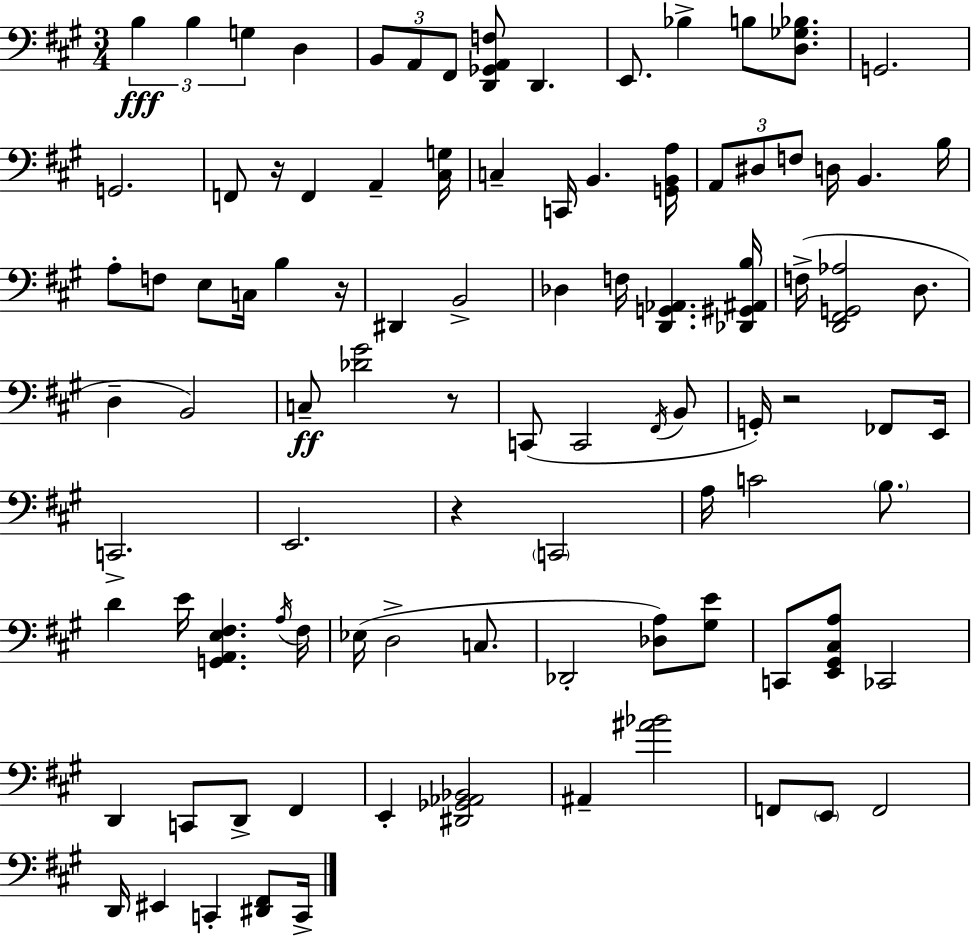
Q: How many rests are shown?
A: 5